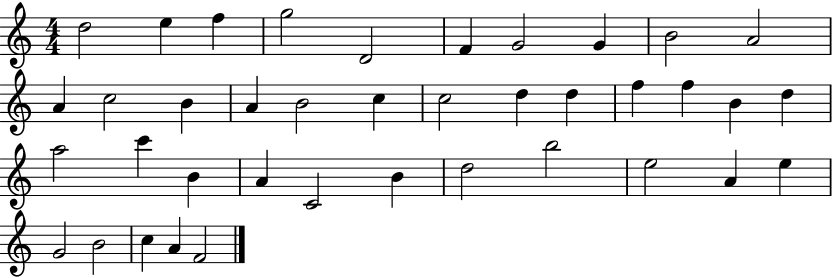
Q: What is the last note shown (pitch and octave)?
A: F4